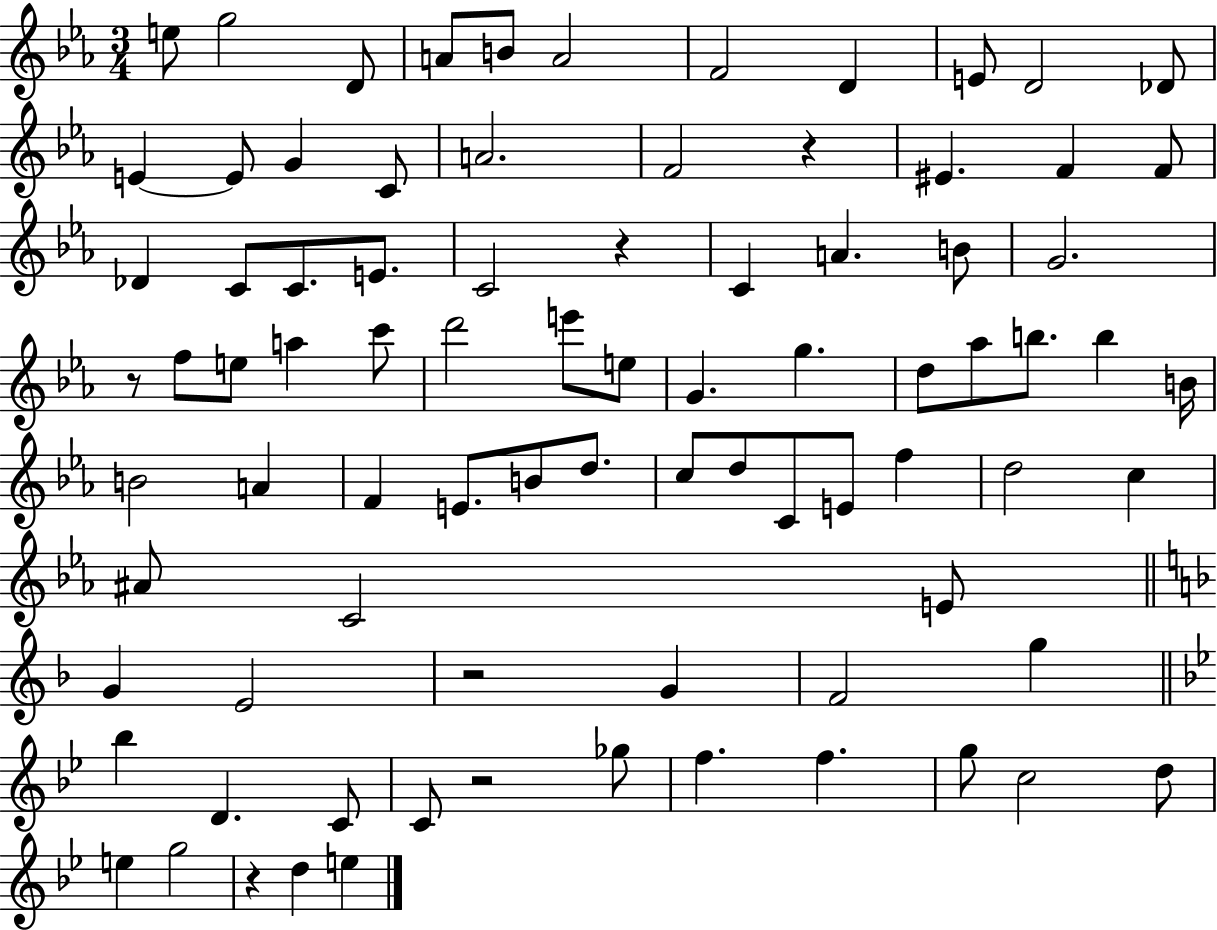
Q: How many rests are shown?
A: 6